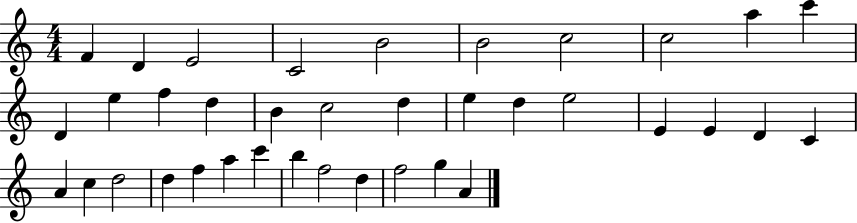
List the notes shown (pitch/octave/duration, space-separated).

F4/q D4/q E4/h C4/h B4/h B4/h C5/h C5/h A5/q C6/q D4/q E5/q F5/q D5/q B4/q C5/h D5/q E5/q D5/q E5/h E4/q E4/q D4/q C4/q A4/q C5/q D5/h D5/q F5/q A5/q C6/q B5/q F5/h D5/q F5/h G5/q A4/q